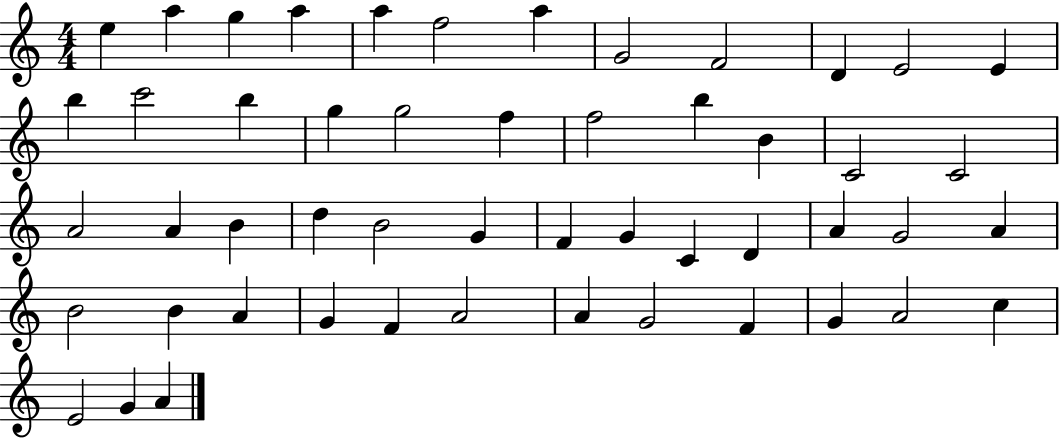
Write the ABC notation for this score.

X:1
T:
M:4/4
L:1/8
K:C
e2 a2 g2 a2 | a2 f4 a2 | G4 F4 | D2 E4 E2 |
b2 c'4 b2 | g2 g4 f2 | f4 b2 B2 | C4 C4 |
A4 A2 B2 | d2 B4 G2 | F2 G2 C2 D2 | A2 G4 A2 |
B4 B2 A2 | G2 F2 A4 | A2 G4 F2 | G2 A4 c2 |
E4 G2 A2 |]